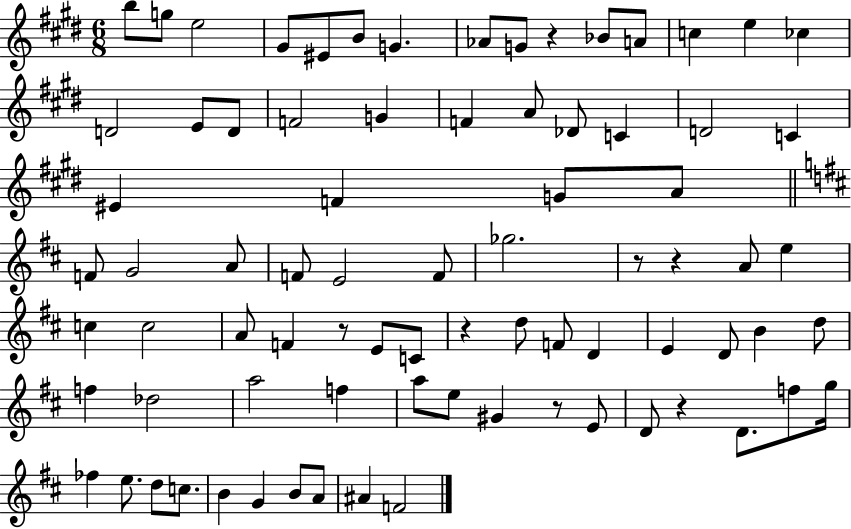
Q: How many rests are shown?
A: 7